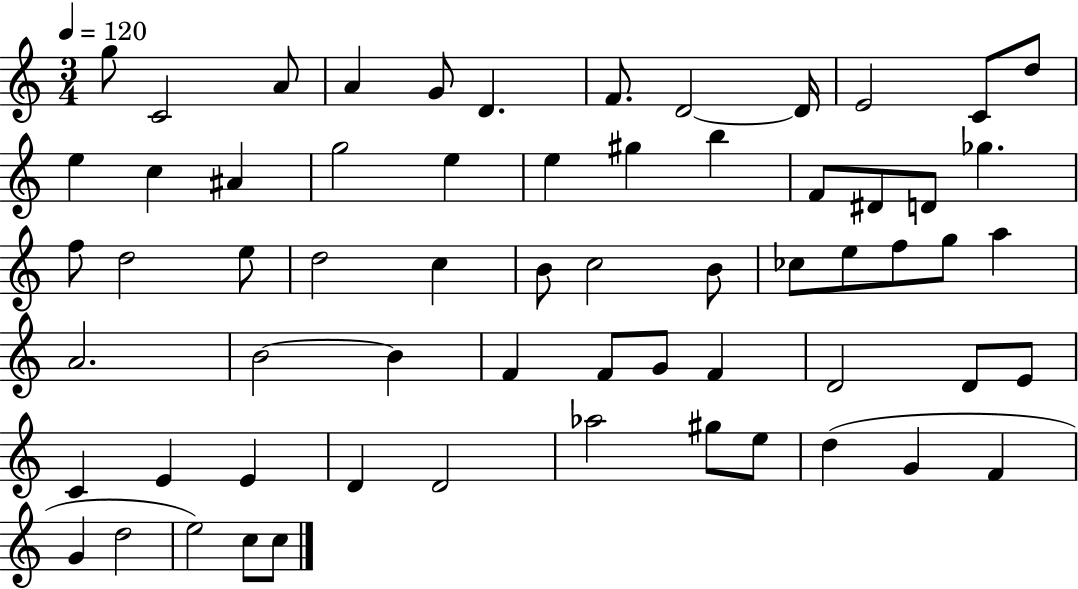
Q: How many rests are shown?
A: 0